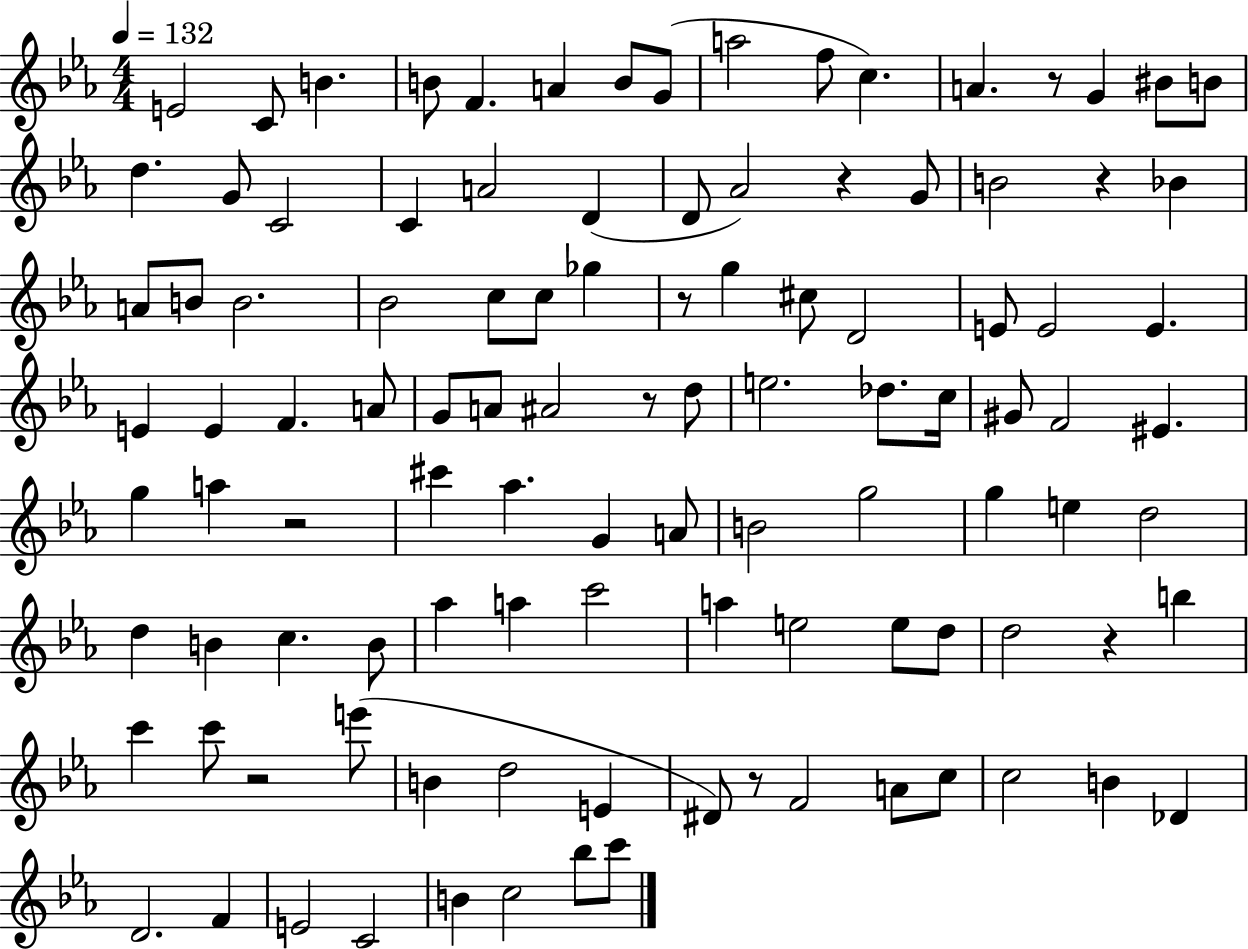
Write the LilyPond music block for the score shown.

{
  \clef treble
  \numericTimeSignature
  \time 4/4
  \key ees \major
  \tempo 4 = 132
  e'2 c'8 b'4. | b'8 f'4. a'4 b'8 g'8( | a''2 f''8 c''4.) | a'4. r8 g'4 bis'8 b'8 | \break d''4. g'8 c'2 | c'4 a'2 d'4( | d'8 aes'2) r4 g'8 | b'2 r4 bes'4 | \break a'8 b'8 b'2. | bes'2 c''8 c''8 ges''4 | r8 g''4 cis''8 d'2 | e'8 e'2 e'4. | \break e'4 e'4 f'4. a'8 | g'8 a'8 ais'2 r8 d''8 | e''2. des''8. c''16 | gis'8 f'2 eis'4. | \break g''4 a''4 r2 | cis'''4 aes''4. g'4 a'8 | b'2 g''2 | g''4 e''4 d''2 | \break d''4 b'4 c''4. b'8 | aes''4 a''4 c'''2 | a''4 e''2 e''8 d''8 | d''2 r4 b''4 | \break c'''4 c'''8 r2 e'''8( | b'4 d''2 e'4 | dis'8) r8 f'2 a'8 c''8 | c''2 b'4 des'4 | \break d'2. f'4 | e'2 c'2 | b'4 c''2 bes''8 c'''8 | \bar "|."
}